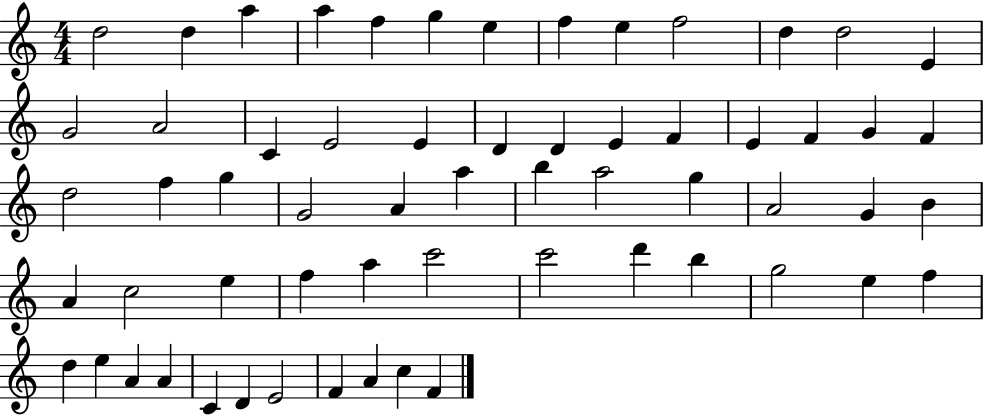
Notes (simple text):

D5/h D5/q A5/q A5/q F5/q G5/q E5/q F5/q E5/q F5/h D5/q D5/h E4/q G4/h A4/h C4/q E4/h E4/q D4/q D4/q E4/q F4/q E4/q F4/q G4/q F4/q D5/h F5/q G5/q G4/h A4/q A5/q B5/q A5/h G5/q A4/h G4/q B4/q A4/q C5/h E5/q F5/q A5/q C6/h C6/h D6/q B5/q G5/h E5/q F5/q D5/q E5/q A4/q A4/q C4/q D4/q E4/h F4/q A4/q C5/q F4/q